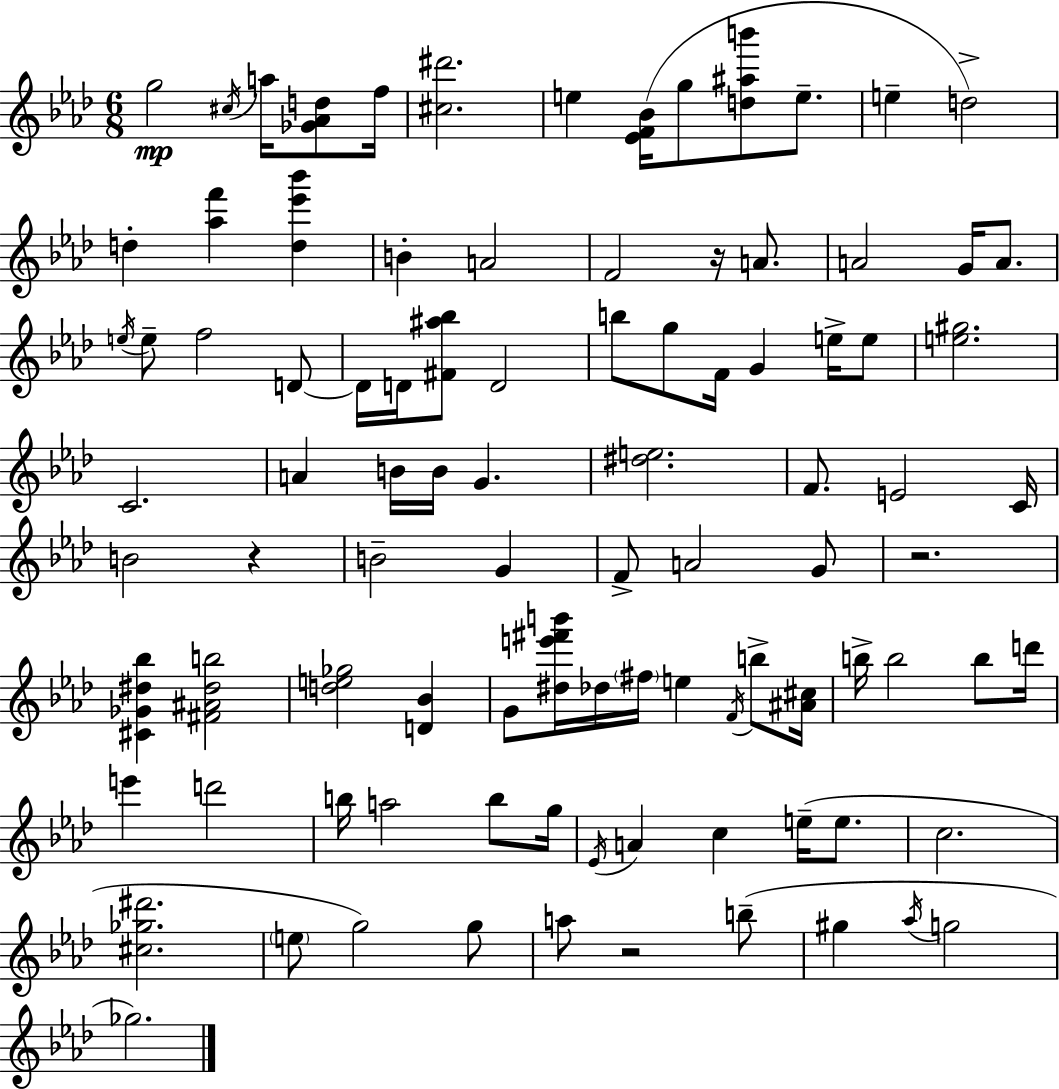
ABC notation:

X:1
T:
M:6/8
L:1/8
K:Fm
!mp!g4 {/^c/2} =a/2 [_G_A=d] f/2 | [^c^d']6 | =e2 ([_EFB]/2 g [=d^a=b'] !tenuto!=e3/2 | !tenuto!=e2 !accent!=d4) |
.=d2 [af']2 [=de'b']2 | .=B2 =A4 | F4 z/2 =A3/2 | =A4 G/2 =A3/2 |
{/=e/2} !tenuto!=e f4 =D- | =D/2 =D/2 [^F^ab] =D4 | =b g F/2 G2 !accent!=e/2 =e | [=e^g]6 |
C6 | =A2 =B/2 =B/2 G3 | [^d=e]6 | F3/2 =E4 C/2 |
=B4 z2 | !tenuto!=B4 G2 | !accent!F =A4 G | z6 |
[^C_G^db]2 [^F^A^d=b]4 | [=d=e_g]4 [=DB]2 | G [^d=e'^f'=b']/2 _d/2 ^f/2 =e2 {/=F/2} !accent!=b [^A^c]/2 | !accent!=b/2 =b4 =b =d'/2 |
=e'2 =d'4 | =b/2 =a4 =b g/2 | {/E/2} =A2 c2 (!tenuto!=e/2 =e3/2 | c6 |
[^c_g^d']6 | =e g4) g | =a z4 (!tenuto!=b | ^g2 {/a/2} =g4 |
_g6) |]